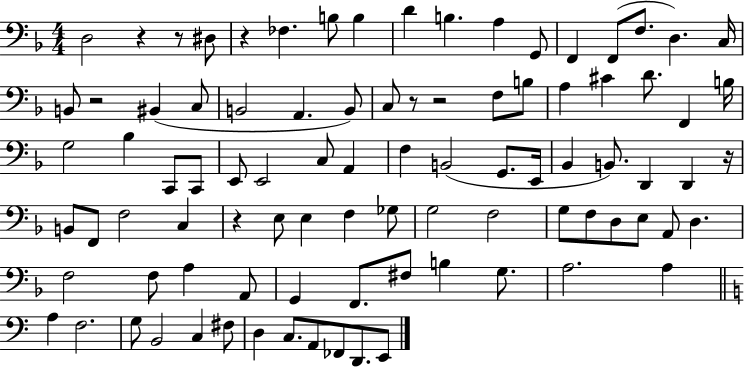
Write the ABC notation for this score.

X:1
T:
M:4/4
L:1/8
K:F clef=bass
D,4 z2 z ^D, | z2 _F,3 =B, =B,2 | D2 =B,3 A,2 G,, | F,,2 (F,, F,3/2 D,3) C,/2 |
=B,, z4 (^B,,2 C, | =B,,4 A,,3 =B,,) | C, z z4 F, =B, | A,2 ^C2 D3/2 F,,2 =B,/2 |
G,4 B,2 C,, C,, | E,, E,,4 C, A,,2 | F,2 (=B,,4 G,,3/2 E,,/2 | B,,2 =B,,3/2) D,,2 D,,2 z/2 |
=B,, F,, F,4 C,2 | z2 E, E,2 F,2 _G, | G,4 F,4 | G, F, D, E, A,, D,3 |
F,4 F, A,2 A,, | G,,2 F,,3/2 ^F, =B,2 G,3/2 | A,6 A,2 ||
K:Am clef=bass
A,2 F,6 | G, B,,4 C,2 ^F, | D,2 C,3/2 A,, _F,, D,,3/2 E,, |]